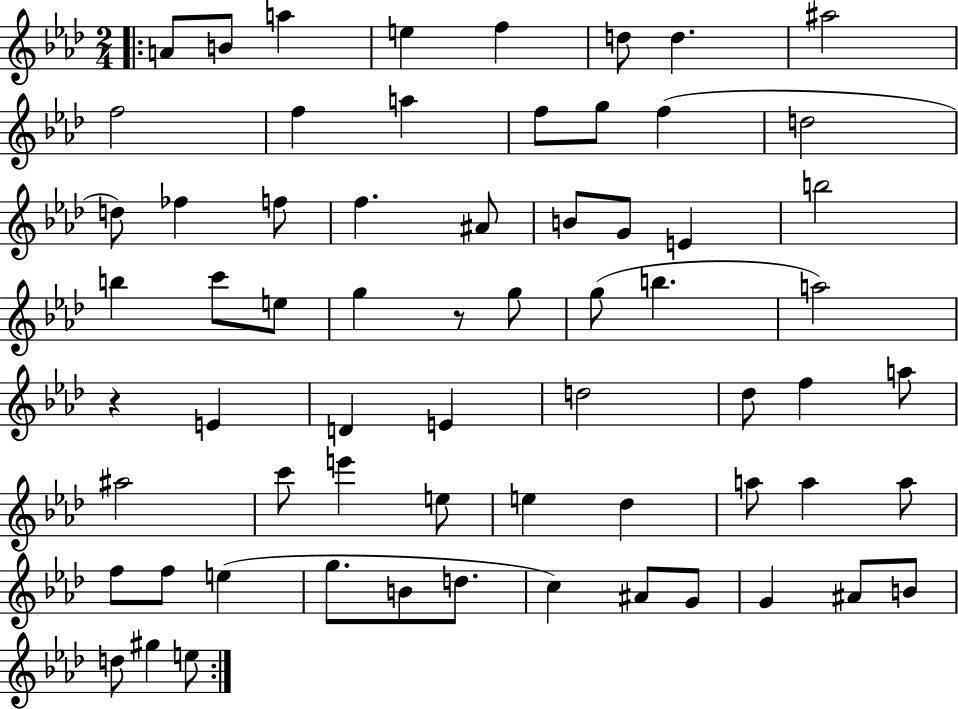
X:1
T:
M:2/4
L:1/8
K:Ab
|: =A =B =a2 | =e2 f2 | =d =d3 | ^a4 |
f4 | f2 =a2 | f g (f2 | =d4 |
=d) _f2 =f | f3 ^A | =B G =E2 | =b4 |
=b2 c' =e | g2 z g | (g =b3 | =a4) |
z2 =E2 | =D2 =E2 | =d4 | d f2 =a |
^a4 | c' =e'2 =e | =e2 d2 | =a =a2 =a |
f f (=e2 | g3/2 =B =d3/2 | c2) ^A G | G2 ^A =B |
=d ^g2 =e :|